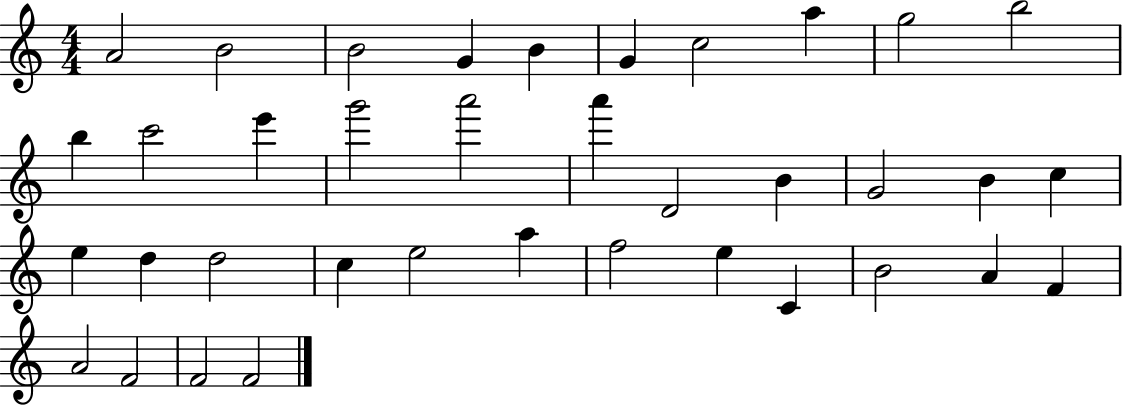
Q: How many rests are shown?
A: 0